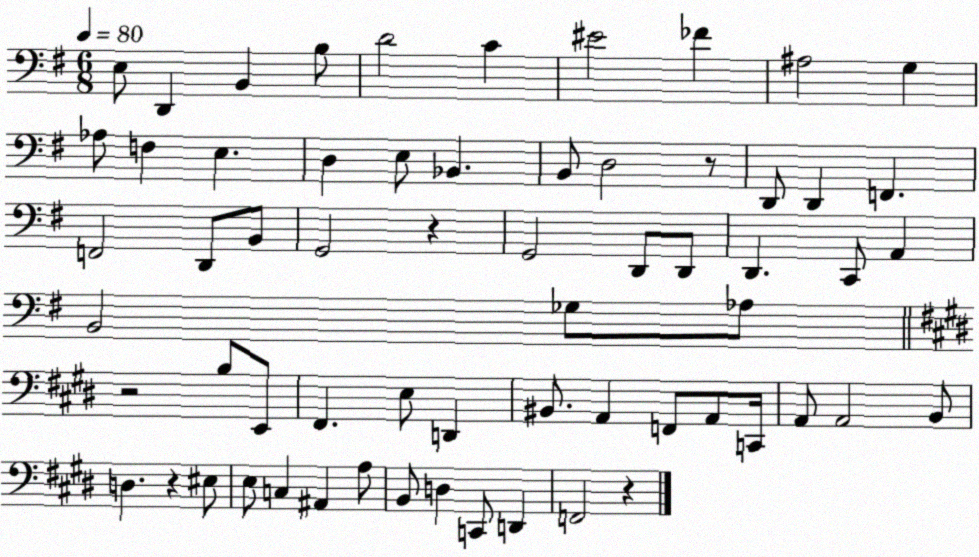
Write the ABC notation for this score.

X:1
T:
M:6/8
L:1/8
Q:1/4=80
K:G clef=bass
E, D,,2 B,,2 B, | D4 C2 | ^E4 _F2 | ^A,4 G,2 |
_A, =F,2 E,3 | D,2 E, _B,,3 | B,, D,4 z | D,, D,,2 =F,,3 |
=F,,4 D,, B,, | G,,4 z2 | G,,4 D,, D,, | D,,3 C,, A,,2 |
B,,4 _G, _A, ||
K:E clef=bass
z4 B, E,, | F,,3 E, =D,,2 | ^B,,3/2 A,,2 =F,, A,, =C,,/2 | A,, A,,4 B,, |
=D,3 z2 ^E, | E, =C,2 ^A,,2 =A, | B,, =D,2 =C,, =D,,2 | =F,,4 z2 |]